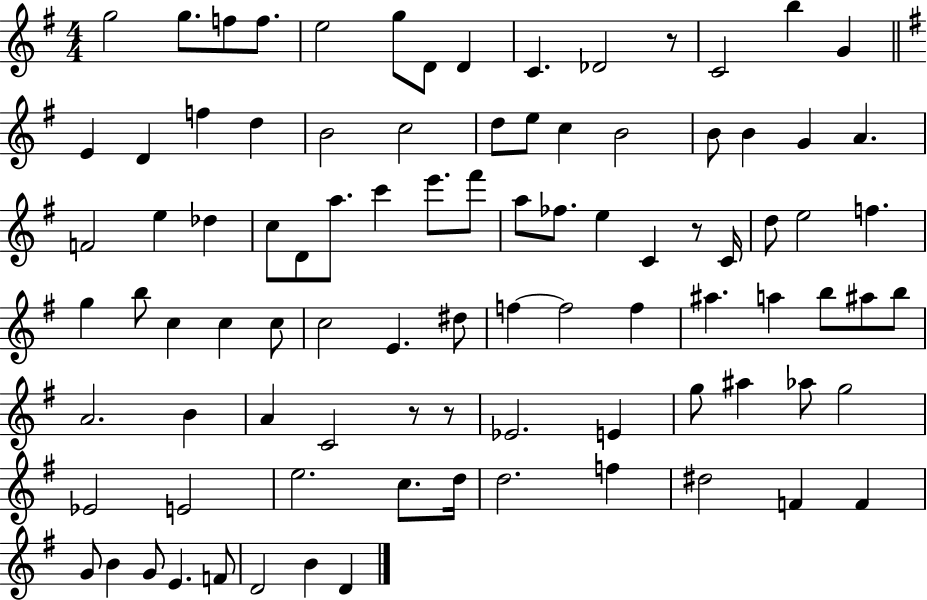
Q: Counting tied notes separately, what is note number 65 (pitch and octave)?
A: Eb4